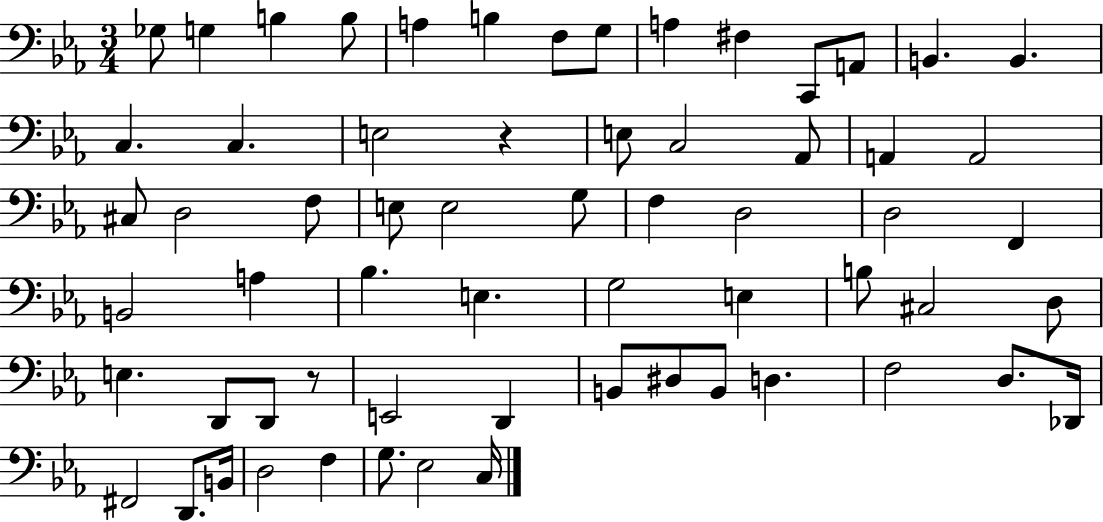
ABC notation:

X:1
T:
M:3/4
L:1/8
K:Eb clef=bass
_G, =G,2 =B,2 =B, | =A,2 =B,2 F, G, | =A,2 ^F,2 C,, =A,, | =B,,3 =B,,3 |
C,3 C,3 | =E,4 z2 | =E, C,4 A,, | =A,,2 =A,,4 |
^C, D,4 F, | =E, =E,4 G, | F,2 D,4 | D,4 F,,2 |
=B,,4 =A,2 | B,3 =E,3 | G,4 =E,2 | =B, ^C,4 D, |
=E,3 D,, D,, z | =E,,4 D,,2 | =B,, ^D, =B,, =D,3 | F,4 D,3/2 _D,,/2 |
^F,,4 D,,3/2 =B,,/2 | D,4 F,2 | G,3/2 E,4 C,/2 |]